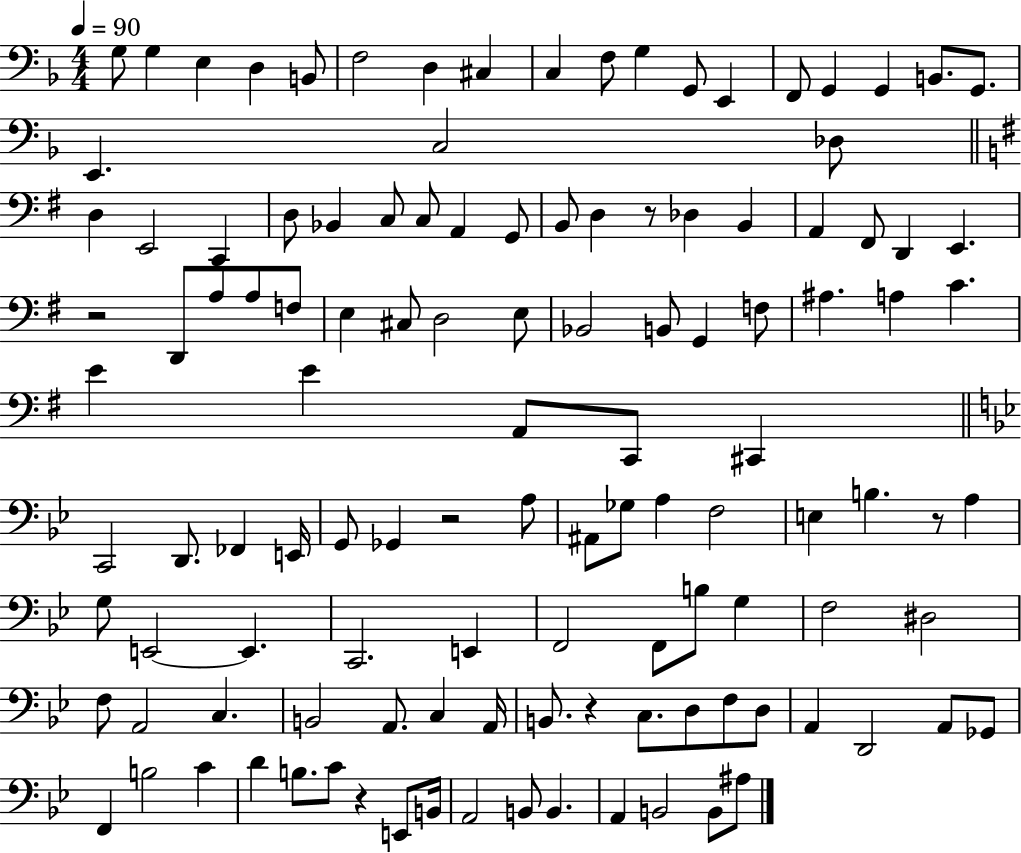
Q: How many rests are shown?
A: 6